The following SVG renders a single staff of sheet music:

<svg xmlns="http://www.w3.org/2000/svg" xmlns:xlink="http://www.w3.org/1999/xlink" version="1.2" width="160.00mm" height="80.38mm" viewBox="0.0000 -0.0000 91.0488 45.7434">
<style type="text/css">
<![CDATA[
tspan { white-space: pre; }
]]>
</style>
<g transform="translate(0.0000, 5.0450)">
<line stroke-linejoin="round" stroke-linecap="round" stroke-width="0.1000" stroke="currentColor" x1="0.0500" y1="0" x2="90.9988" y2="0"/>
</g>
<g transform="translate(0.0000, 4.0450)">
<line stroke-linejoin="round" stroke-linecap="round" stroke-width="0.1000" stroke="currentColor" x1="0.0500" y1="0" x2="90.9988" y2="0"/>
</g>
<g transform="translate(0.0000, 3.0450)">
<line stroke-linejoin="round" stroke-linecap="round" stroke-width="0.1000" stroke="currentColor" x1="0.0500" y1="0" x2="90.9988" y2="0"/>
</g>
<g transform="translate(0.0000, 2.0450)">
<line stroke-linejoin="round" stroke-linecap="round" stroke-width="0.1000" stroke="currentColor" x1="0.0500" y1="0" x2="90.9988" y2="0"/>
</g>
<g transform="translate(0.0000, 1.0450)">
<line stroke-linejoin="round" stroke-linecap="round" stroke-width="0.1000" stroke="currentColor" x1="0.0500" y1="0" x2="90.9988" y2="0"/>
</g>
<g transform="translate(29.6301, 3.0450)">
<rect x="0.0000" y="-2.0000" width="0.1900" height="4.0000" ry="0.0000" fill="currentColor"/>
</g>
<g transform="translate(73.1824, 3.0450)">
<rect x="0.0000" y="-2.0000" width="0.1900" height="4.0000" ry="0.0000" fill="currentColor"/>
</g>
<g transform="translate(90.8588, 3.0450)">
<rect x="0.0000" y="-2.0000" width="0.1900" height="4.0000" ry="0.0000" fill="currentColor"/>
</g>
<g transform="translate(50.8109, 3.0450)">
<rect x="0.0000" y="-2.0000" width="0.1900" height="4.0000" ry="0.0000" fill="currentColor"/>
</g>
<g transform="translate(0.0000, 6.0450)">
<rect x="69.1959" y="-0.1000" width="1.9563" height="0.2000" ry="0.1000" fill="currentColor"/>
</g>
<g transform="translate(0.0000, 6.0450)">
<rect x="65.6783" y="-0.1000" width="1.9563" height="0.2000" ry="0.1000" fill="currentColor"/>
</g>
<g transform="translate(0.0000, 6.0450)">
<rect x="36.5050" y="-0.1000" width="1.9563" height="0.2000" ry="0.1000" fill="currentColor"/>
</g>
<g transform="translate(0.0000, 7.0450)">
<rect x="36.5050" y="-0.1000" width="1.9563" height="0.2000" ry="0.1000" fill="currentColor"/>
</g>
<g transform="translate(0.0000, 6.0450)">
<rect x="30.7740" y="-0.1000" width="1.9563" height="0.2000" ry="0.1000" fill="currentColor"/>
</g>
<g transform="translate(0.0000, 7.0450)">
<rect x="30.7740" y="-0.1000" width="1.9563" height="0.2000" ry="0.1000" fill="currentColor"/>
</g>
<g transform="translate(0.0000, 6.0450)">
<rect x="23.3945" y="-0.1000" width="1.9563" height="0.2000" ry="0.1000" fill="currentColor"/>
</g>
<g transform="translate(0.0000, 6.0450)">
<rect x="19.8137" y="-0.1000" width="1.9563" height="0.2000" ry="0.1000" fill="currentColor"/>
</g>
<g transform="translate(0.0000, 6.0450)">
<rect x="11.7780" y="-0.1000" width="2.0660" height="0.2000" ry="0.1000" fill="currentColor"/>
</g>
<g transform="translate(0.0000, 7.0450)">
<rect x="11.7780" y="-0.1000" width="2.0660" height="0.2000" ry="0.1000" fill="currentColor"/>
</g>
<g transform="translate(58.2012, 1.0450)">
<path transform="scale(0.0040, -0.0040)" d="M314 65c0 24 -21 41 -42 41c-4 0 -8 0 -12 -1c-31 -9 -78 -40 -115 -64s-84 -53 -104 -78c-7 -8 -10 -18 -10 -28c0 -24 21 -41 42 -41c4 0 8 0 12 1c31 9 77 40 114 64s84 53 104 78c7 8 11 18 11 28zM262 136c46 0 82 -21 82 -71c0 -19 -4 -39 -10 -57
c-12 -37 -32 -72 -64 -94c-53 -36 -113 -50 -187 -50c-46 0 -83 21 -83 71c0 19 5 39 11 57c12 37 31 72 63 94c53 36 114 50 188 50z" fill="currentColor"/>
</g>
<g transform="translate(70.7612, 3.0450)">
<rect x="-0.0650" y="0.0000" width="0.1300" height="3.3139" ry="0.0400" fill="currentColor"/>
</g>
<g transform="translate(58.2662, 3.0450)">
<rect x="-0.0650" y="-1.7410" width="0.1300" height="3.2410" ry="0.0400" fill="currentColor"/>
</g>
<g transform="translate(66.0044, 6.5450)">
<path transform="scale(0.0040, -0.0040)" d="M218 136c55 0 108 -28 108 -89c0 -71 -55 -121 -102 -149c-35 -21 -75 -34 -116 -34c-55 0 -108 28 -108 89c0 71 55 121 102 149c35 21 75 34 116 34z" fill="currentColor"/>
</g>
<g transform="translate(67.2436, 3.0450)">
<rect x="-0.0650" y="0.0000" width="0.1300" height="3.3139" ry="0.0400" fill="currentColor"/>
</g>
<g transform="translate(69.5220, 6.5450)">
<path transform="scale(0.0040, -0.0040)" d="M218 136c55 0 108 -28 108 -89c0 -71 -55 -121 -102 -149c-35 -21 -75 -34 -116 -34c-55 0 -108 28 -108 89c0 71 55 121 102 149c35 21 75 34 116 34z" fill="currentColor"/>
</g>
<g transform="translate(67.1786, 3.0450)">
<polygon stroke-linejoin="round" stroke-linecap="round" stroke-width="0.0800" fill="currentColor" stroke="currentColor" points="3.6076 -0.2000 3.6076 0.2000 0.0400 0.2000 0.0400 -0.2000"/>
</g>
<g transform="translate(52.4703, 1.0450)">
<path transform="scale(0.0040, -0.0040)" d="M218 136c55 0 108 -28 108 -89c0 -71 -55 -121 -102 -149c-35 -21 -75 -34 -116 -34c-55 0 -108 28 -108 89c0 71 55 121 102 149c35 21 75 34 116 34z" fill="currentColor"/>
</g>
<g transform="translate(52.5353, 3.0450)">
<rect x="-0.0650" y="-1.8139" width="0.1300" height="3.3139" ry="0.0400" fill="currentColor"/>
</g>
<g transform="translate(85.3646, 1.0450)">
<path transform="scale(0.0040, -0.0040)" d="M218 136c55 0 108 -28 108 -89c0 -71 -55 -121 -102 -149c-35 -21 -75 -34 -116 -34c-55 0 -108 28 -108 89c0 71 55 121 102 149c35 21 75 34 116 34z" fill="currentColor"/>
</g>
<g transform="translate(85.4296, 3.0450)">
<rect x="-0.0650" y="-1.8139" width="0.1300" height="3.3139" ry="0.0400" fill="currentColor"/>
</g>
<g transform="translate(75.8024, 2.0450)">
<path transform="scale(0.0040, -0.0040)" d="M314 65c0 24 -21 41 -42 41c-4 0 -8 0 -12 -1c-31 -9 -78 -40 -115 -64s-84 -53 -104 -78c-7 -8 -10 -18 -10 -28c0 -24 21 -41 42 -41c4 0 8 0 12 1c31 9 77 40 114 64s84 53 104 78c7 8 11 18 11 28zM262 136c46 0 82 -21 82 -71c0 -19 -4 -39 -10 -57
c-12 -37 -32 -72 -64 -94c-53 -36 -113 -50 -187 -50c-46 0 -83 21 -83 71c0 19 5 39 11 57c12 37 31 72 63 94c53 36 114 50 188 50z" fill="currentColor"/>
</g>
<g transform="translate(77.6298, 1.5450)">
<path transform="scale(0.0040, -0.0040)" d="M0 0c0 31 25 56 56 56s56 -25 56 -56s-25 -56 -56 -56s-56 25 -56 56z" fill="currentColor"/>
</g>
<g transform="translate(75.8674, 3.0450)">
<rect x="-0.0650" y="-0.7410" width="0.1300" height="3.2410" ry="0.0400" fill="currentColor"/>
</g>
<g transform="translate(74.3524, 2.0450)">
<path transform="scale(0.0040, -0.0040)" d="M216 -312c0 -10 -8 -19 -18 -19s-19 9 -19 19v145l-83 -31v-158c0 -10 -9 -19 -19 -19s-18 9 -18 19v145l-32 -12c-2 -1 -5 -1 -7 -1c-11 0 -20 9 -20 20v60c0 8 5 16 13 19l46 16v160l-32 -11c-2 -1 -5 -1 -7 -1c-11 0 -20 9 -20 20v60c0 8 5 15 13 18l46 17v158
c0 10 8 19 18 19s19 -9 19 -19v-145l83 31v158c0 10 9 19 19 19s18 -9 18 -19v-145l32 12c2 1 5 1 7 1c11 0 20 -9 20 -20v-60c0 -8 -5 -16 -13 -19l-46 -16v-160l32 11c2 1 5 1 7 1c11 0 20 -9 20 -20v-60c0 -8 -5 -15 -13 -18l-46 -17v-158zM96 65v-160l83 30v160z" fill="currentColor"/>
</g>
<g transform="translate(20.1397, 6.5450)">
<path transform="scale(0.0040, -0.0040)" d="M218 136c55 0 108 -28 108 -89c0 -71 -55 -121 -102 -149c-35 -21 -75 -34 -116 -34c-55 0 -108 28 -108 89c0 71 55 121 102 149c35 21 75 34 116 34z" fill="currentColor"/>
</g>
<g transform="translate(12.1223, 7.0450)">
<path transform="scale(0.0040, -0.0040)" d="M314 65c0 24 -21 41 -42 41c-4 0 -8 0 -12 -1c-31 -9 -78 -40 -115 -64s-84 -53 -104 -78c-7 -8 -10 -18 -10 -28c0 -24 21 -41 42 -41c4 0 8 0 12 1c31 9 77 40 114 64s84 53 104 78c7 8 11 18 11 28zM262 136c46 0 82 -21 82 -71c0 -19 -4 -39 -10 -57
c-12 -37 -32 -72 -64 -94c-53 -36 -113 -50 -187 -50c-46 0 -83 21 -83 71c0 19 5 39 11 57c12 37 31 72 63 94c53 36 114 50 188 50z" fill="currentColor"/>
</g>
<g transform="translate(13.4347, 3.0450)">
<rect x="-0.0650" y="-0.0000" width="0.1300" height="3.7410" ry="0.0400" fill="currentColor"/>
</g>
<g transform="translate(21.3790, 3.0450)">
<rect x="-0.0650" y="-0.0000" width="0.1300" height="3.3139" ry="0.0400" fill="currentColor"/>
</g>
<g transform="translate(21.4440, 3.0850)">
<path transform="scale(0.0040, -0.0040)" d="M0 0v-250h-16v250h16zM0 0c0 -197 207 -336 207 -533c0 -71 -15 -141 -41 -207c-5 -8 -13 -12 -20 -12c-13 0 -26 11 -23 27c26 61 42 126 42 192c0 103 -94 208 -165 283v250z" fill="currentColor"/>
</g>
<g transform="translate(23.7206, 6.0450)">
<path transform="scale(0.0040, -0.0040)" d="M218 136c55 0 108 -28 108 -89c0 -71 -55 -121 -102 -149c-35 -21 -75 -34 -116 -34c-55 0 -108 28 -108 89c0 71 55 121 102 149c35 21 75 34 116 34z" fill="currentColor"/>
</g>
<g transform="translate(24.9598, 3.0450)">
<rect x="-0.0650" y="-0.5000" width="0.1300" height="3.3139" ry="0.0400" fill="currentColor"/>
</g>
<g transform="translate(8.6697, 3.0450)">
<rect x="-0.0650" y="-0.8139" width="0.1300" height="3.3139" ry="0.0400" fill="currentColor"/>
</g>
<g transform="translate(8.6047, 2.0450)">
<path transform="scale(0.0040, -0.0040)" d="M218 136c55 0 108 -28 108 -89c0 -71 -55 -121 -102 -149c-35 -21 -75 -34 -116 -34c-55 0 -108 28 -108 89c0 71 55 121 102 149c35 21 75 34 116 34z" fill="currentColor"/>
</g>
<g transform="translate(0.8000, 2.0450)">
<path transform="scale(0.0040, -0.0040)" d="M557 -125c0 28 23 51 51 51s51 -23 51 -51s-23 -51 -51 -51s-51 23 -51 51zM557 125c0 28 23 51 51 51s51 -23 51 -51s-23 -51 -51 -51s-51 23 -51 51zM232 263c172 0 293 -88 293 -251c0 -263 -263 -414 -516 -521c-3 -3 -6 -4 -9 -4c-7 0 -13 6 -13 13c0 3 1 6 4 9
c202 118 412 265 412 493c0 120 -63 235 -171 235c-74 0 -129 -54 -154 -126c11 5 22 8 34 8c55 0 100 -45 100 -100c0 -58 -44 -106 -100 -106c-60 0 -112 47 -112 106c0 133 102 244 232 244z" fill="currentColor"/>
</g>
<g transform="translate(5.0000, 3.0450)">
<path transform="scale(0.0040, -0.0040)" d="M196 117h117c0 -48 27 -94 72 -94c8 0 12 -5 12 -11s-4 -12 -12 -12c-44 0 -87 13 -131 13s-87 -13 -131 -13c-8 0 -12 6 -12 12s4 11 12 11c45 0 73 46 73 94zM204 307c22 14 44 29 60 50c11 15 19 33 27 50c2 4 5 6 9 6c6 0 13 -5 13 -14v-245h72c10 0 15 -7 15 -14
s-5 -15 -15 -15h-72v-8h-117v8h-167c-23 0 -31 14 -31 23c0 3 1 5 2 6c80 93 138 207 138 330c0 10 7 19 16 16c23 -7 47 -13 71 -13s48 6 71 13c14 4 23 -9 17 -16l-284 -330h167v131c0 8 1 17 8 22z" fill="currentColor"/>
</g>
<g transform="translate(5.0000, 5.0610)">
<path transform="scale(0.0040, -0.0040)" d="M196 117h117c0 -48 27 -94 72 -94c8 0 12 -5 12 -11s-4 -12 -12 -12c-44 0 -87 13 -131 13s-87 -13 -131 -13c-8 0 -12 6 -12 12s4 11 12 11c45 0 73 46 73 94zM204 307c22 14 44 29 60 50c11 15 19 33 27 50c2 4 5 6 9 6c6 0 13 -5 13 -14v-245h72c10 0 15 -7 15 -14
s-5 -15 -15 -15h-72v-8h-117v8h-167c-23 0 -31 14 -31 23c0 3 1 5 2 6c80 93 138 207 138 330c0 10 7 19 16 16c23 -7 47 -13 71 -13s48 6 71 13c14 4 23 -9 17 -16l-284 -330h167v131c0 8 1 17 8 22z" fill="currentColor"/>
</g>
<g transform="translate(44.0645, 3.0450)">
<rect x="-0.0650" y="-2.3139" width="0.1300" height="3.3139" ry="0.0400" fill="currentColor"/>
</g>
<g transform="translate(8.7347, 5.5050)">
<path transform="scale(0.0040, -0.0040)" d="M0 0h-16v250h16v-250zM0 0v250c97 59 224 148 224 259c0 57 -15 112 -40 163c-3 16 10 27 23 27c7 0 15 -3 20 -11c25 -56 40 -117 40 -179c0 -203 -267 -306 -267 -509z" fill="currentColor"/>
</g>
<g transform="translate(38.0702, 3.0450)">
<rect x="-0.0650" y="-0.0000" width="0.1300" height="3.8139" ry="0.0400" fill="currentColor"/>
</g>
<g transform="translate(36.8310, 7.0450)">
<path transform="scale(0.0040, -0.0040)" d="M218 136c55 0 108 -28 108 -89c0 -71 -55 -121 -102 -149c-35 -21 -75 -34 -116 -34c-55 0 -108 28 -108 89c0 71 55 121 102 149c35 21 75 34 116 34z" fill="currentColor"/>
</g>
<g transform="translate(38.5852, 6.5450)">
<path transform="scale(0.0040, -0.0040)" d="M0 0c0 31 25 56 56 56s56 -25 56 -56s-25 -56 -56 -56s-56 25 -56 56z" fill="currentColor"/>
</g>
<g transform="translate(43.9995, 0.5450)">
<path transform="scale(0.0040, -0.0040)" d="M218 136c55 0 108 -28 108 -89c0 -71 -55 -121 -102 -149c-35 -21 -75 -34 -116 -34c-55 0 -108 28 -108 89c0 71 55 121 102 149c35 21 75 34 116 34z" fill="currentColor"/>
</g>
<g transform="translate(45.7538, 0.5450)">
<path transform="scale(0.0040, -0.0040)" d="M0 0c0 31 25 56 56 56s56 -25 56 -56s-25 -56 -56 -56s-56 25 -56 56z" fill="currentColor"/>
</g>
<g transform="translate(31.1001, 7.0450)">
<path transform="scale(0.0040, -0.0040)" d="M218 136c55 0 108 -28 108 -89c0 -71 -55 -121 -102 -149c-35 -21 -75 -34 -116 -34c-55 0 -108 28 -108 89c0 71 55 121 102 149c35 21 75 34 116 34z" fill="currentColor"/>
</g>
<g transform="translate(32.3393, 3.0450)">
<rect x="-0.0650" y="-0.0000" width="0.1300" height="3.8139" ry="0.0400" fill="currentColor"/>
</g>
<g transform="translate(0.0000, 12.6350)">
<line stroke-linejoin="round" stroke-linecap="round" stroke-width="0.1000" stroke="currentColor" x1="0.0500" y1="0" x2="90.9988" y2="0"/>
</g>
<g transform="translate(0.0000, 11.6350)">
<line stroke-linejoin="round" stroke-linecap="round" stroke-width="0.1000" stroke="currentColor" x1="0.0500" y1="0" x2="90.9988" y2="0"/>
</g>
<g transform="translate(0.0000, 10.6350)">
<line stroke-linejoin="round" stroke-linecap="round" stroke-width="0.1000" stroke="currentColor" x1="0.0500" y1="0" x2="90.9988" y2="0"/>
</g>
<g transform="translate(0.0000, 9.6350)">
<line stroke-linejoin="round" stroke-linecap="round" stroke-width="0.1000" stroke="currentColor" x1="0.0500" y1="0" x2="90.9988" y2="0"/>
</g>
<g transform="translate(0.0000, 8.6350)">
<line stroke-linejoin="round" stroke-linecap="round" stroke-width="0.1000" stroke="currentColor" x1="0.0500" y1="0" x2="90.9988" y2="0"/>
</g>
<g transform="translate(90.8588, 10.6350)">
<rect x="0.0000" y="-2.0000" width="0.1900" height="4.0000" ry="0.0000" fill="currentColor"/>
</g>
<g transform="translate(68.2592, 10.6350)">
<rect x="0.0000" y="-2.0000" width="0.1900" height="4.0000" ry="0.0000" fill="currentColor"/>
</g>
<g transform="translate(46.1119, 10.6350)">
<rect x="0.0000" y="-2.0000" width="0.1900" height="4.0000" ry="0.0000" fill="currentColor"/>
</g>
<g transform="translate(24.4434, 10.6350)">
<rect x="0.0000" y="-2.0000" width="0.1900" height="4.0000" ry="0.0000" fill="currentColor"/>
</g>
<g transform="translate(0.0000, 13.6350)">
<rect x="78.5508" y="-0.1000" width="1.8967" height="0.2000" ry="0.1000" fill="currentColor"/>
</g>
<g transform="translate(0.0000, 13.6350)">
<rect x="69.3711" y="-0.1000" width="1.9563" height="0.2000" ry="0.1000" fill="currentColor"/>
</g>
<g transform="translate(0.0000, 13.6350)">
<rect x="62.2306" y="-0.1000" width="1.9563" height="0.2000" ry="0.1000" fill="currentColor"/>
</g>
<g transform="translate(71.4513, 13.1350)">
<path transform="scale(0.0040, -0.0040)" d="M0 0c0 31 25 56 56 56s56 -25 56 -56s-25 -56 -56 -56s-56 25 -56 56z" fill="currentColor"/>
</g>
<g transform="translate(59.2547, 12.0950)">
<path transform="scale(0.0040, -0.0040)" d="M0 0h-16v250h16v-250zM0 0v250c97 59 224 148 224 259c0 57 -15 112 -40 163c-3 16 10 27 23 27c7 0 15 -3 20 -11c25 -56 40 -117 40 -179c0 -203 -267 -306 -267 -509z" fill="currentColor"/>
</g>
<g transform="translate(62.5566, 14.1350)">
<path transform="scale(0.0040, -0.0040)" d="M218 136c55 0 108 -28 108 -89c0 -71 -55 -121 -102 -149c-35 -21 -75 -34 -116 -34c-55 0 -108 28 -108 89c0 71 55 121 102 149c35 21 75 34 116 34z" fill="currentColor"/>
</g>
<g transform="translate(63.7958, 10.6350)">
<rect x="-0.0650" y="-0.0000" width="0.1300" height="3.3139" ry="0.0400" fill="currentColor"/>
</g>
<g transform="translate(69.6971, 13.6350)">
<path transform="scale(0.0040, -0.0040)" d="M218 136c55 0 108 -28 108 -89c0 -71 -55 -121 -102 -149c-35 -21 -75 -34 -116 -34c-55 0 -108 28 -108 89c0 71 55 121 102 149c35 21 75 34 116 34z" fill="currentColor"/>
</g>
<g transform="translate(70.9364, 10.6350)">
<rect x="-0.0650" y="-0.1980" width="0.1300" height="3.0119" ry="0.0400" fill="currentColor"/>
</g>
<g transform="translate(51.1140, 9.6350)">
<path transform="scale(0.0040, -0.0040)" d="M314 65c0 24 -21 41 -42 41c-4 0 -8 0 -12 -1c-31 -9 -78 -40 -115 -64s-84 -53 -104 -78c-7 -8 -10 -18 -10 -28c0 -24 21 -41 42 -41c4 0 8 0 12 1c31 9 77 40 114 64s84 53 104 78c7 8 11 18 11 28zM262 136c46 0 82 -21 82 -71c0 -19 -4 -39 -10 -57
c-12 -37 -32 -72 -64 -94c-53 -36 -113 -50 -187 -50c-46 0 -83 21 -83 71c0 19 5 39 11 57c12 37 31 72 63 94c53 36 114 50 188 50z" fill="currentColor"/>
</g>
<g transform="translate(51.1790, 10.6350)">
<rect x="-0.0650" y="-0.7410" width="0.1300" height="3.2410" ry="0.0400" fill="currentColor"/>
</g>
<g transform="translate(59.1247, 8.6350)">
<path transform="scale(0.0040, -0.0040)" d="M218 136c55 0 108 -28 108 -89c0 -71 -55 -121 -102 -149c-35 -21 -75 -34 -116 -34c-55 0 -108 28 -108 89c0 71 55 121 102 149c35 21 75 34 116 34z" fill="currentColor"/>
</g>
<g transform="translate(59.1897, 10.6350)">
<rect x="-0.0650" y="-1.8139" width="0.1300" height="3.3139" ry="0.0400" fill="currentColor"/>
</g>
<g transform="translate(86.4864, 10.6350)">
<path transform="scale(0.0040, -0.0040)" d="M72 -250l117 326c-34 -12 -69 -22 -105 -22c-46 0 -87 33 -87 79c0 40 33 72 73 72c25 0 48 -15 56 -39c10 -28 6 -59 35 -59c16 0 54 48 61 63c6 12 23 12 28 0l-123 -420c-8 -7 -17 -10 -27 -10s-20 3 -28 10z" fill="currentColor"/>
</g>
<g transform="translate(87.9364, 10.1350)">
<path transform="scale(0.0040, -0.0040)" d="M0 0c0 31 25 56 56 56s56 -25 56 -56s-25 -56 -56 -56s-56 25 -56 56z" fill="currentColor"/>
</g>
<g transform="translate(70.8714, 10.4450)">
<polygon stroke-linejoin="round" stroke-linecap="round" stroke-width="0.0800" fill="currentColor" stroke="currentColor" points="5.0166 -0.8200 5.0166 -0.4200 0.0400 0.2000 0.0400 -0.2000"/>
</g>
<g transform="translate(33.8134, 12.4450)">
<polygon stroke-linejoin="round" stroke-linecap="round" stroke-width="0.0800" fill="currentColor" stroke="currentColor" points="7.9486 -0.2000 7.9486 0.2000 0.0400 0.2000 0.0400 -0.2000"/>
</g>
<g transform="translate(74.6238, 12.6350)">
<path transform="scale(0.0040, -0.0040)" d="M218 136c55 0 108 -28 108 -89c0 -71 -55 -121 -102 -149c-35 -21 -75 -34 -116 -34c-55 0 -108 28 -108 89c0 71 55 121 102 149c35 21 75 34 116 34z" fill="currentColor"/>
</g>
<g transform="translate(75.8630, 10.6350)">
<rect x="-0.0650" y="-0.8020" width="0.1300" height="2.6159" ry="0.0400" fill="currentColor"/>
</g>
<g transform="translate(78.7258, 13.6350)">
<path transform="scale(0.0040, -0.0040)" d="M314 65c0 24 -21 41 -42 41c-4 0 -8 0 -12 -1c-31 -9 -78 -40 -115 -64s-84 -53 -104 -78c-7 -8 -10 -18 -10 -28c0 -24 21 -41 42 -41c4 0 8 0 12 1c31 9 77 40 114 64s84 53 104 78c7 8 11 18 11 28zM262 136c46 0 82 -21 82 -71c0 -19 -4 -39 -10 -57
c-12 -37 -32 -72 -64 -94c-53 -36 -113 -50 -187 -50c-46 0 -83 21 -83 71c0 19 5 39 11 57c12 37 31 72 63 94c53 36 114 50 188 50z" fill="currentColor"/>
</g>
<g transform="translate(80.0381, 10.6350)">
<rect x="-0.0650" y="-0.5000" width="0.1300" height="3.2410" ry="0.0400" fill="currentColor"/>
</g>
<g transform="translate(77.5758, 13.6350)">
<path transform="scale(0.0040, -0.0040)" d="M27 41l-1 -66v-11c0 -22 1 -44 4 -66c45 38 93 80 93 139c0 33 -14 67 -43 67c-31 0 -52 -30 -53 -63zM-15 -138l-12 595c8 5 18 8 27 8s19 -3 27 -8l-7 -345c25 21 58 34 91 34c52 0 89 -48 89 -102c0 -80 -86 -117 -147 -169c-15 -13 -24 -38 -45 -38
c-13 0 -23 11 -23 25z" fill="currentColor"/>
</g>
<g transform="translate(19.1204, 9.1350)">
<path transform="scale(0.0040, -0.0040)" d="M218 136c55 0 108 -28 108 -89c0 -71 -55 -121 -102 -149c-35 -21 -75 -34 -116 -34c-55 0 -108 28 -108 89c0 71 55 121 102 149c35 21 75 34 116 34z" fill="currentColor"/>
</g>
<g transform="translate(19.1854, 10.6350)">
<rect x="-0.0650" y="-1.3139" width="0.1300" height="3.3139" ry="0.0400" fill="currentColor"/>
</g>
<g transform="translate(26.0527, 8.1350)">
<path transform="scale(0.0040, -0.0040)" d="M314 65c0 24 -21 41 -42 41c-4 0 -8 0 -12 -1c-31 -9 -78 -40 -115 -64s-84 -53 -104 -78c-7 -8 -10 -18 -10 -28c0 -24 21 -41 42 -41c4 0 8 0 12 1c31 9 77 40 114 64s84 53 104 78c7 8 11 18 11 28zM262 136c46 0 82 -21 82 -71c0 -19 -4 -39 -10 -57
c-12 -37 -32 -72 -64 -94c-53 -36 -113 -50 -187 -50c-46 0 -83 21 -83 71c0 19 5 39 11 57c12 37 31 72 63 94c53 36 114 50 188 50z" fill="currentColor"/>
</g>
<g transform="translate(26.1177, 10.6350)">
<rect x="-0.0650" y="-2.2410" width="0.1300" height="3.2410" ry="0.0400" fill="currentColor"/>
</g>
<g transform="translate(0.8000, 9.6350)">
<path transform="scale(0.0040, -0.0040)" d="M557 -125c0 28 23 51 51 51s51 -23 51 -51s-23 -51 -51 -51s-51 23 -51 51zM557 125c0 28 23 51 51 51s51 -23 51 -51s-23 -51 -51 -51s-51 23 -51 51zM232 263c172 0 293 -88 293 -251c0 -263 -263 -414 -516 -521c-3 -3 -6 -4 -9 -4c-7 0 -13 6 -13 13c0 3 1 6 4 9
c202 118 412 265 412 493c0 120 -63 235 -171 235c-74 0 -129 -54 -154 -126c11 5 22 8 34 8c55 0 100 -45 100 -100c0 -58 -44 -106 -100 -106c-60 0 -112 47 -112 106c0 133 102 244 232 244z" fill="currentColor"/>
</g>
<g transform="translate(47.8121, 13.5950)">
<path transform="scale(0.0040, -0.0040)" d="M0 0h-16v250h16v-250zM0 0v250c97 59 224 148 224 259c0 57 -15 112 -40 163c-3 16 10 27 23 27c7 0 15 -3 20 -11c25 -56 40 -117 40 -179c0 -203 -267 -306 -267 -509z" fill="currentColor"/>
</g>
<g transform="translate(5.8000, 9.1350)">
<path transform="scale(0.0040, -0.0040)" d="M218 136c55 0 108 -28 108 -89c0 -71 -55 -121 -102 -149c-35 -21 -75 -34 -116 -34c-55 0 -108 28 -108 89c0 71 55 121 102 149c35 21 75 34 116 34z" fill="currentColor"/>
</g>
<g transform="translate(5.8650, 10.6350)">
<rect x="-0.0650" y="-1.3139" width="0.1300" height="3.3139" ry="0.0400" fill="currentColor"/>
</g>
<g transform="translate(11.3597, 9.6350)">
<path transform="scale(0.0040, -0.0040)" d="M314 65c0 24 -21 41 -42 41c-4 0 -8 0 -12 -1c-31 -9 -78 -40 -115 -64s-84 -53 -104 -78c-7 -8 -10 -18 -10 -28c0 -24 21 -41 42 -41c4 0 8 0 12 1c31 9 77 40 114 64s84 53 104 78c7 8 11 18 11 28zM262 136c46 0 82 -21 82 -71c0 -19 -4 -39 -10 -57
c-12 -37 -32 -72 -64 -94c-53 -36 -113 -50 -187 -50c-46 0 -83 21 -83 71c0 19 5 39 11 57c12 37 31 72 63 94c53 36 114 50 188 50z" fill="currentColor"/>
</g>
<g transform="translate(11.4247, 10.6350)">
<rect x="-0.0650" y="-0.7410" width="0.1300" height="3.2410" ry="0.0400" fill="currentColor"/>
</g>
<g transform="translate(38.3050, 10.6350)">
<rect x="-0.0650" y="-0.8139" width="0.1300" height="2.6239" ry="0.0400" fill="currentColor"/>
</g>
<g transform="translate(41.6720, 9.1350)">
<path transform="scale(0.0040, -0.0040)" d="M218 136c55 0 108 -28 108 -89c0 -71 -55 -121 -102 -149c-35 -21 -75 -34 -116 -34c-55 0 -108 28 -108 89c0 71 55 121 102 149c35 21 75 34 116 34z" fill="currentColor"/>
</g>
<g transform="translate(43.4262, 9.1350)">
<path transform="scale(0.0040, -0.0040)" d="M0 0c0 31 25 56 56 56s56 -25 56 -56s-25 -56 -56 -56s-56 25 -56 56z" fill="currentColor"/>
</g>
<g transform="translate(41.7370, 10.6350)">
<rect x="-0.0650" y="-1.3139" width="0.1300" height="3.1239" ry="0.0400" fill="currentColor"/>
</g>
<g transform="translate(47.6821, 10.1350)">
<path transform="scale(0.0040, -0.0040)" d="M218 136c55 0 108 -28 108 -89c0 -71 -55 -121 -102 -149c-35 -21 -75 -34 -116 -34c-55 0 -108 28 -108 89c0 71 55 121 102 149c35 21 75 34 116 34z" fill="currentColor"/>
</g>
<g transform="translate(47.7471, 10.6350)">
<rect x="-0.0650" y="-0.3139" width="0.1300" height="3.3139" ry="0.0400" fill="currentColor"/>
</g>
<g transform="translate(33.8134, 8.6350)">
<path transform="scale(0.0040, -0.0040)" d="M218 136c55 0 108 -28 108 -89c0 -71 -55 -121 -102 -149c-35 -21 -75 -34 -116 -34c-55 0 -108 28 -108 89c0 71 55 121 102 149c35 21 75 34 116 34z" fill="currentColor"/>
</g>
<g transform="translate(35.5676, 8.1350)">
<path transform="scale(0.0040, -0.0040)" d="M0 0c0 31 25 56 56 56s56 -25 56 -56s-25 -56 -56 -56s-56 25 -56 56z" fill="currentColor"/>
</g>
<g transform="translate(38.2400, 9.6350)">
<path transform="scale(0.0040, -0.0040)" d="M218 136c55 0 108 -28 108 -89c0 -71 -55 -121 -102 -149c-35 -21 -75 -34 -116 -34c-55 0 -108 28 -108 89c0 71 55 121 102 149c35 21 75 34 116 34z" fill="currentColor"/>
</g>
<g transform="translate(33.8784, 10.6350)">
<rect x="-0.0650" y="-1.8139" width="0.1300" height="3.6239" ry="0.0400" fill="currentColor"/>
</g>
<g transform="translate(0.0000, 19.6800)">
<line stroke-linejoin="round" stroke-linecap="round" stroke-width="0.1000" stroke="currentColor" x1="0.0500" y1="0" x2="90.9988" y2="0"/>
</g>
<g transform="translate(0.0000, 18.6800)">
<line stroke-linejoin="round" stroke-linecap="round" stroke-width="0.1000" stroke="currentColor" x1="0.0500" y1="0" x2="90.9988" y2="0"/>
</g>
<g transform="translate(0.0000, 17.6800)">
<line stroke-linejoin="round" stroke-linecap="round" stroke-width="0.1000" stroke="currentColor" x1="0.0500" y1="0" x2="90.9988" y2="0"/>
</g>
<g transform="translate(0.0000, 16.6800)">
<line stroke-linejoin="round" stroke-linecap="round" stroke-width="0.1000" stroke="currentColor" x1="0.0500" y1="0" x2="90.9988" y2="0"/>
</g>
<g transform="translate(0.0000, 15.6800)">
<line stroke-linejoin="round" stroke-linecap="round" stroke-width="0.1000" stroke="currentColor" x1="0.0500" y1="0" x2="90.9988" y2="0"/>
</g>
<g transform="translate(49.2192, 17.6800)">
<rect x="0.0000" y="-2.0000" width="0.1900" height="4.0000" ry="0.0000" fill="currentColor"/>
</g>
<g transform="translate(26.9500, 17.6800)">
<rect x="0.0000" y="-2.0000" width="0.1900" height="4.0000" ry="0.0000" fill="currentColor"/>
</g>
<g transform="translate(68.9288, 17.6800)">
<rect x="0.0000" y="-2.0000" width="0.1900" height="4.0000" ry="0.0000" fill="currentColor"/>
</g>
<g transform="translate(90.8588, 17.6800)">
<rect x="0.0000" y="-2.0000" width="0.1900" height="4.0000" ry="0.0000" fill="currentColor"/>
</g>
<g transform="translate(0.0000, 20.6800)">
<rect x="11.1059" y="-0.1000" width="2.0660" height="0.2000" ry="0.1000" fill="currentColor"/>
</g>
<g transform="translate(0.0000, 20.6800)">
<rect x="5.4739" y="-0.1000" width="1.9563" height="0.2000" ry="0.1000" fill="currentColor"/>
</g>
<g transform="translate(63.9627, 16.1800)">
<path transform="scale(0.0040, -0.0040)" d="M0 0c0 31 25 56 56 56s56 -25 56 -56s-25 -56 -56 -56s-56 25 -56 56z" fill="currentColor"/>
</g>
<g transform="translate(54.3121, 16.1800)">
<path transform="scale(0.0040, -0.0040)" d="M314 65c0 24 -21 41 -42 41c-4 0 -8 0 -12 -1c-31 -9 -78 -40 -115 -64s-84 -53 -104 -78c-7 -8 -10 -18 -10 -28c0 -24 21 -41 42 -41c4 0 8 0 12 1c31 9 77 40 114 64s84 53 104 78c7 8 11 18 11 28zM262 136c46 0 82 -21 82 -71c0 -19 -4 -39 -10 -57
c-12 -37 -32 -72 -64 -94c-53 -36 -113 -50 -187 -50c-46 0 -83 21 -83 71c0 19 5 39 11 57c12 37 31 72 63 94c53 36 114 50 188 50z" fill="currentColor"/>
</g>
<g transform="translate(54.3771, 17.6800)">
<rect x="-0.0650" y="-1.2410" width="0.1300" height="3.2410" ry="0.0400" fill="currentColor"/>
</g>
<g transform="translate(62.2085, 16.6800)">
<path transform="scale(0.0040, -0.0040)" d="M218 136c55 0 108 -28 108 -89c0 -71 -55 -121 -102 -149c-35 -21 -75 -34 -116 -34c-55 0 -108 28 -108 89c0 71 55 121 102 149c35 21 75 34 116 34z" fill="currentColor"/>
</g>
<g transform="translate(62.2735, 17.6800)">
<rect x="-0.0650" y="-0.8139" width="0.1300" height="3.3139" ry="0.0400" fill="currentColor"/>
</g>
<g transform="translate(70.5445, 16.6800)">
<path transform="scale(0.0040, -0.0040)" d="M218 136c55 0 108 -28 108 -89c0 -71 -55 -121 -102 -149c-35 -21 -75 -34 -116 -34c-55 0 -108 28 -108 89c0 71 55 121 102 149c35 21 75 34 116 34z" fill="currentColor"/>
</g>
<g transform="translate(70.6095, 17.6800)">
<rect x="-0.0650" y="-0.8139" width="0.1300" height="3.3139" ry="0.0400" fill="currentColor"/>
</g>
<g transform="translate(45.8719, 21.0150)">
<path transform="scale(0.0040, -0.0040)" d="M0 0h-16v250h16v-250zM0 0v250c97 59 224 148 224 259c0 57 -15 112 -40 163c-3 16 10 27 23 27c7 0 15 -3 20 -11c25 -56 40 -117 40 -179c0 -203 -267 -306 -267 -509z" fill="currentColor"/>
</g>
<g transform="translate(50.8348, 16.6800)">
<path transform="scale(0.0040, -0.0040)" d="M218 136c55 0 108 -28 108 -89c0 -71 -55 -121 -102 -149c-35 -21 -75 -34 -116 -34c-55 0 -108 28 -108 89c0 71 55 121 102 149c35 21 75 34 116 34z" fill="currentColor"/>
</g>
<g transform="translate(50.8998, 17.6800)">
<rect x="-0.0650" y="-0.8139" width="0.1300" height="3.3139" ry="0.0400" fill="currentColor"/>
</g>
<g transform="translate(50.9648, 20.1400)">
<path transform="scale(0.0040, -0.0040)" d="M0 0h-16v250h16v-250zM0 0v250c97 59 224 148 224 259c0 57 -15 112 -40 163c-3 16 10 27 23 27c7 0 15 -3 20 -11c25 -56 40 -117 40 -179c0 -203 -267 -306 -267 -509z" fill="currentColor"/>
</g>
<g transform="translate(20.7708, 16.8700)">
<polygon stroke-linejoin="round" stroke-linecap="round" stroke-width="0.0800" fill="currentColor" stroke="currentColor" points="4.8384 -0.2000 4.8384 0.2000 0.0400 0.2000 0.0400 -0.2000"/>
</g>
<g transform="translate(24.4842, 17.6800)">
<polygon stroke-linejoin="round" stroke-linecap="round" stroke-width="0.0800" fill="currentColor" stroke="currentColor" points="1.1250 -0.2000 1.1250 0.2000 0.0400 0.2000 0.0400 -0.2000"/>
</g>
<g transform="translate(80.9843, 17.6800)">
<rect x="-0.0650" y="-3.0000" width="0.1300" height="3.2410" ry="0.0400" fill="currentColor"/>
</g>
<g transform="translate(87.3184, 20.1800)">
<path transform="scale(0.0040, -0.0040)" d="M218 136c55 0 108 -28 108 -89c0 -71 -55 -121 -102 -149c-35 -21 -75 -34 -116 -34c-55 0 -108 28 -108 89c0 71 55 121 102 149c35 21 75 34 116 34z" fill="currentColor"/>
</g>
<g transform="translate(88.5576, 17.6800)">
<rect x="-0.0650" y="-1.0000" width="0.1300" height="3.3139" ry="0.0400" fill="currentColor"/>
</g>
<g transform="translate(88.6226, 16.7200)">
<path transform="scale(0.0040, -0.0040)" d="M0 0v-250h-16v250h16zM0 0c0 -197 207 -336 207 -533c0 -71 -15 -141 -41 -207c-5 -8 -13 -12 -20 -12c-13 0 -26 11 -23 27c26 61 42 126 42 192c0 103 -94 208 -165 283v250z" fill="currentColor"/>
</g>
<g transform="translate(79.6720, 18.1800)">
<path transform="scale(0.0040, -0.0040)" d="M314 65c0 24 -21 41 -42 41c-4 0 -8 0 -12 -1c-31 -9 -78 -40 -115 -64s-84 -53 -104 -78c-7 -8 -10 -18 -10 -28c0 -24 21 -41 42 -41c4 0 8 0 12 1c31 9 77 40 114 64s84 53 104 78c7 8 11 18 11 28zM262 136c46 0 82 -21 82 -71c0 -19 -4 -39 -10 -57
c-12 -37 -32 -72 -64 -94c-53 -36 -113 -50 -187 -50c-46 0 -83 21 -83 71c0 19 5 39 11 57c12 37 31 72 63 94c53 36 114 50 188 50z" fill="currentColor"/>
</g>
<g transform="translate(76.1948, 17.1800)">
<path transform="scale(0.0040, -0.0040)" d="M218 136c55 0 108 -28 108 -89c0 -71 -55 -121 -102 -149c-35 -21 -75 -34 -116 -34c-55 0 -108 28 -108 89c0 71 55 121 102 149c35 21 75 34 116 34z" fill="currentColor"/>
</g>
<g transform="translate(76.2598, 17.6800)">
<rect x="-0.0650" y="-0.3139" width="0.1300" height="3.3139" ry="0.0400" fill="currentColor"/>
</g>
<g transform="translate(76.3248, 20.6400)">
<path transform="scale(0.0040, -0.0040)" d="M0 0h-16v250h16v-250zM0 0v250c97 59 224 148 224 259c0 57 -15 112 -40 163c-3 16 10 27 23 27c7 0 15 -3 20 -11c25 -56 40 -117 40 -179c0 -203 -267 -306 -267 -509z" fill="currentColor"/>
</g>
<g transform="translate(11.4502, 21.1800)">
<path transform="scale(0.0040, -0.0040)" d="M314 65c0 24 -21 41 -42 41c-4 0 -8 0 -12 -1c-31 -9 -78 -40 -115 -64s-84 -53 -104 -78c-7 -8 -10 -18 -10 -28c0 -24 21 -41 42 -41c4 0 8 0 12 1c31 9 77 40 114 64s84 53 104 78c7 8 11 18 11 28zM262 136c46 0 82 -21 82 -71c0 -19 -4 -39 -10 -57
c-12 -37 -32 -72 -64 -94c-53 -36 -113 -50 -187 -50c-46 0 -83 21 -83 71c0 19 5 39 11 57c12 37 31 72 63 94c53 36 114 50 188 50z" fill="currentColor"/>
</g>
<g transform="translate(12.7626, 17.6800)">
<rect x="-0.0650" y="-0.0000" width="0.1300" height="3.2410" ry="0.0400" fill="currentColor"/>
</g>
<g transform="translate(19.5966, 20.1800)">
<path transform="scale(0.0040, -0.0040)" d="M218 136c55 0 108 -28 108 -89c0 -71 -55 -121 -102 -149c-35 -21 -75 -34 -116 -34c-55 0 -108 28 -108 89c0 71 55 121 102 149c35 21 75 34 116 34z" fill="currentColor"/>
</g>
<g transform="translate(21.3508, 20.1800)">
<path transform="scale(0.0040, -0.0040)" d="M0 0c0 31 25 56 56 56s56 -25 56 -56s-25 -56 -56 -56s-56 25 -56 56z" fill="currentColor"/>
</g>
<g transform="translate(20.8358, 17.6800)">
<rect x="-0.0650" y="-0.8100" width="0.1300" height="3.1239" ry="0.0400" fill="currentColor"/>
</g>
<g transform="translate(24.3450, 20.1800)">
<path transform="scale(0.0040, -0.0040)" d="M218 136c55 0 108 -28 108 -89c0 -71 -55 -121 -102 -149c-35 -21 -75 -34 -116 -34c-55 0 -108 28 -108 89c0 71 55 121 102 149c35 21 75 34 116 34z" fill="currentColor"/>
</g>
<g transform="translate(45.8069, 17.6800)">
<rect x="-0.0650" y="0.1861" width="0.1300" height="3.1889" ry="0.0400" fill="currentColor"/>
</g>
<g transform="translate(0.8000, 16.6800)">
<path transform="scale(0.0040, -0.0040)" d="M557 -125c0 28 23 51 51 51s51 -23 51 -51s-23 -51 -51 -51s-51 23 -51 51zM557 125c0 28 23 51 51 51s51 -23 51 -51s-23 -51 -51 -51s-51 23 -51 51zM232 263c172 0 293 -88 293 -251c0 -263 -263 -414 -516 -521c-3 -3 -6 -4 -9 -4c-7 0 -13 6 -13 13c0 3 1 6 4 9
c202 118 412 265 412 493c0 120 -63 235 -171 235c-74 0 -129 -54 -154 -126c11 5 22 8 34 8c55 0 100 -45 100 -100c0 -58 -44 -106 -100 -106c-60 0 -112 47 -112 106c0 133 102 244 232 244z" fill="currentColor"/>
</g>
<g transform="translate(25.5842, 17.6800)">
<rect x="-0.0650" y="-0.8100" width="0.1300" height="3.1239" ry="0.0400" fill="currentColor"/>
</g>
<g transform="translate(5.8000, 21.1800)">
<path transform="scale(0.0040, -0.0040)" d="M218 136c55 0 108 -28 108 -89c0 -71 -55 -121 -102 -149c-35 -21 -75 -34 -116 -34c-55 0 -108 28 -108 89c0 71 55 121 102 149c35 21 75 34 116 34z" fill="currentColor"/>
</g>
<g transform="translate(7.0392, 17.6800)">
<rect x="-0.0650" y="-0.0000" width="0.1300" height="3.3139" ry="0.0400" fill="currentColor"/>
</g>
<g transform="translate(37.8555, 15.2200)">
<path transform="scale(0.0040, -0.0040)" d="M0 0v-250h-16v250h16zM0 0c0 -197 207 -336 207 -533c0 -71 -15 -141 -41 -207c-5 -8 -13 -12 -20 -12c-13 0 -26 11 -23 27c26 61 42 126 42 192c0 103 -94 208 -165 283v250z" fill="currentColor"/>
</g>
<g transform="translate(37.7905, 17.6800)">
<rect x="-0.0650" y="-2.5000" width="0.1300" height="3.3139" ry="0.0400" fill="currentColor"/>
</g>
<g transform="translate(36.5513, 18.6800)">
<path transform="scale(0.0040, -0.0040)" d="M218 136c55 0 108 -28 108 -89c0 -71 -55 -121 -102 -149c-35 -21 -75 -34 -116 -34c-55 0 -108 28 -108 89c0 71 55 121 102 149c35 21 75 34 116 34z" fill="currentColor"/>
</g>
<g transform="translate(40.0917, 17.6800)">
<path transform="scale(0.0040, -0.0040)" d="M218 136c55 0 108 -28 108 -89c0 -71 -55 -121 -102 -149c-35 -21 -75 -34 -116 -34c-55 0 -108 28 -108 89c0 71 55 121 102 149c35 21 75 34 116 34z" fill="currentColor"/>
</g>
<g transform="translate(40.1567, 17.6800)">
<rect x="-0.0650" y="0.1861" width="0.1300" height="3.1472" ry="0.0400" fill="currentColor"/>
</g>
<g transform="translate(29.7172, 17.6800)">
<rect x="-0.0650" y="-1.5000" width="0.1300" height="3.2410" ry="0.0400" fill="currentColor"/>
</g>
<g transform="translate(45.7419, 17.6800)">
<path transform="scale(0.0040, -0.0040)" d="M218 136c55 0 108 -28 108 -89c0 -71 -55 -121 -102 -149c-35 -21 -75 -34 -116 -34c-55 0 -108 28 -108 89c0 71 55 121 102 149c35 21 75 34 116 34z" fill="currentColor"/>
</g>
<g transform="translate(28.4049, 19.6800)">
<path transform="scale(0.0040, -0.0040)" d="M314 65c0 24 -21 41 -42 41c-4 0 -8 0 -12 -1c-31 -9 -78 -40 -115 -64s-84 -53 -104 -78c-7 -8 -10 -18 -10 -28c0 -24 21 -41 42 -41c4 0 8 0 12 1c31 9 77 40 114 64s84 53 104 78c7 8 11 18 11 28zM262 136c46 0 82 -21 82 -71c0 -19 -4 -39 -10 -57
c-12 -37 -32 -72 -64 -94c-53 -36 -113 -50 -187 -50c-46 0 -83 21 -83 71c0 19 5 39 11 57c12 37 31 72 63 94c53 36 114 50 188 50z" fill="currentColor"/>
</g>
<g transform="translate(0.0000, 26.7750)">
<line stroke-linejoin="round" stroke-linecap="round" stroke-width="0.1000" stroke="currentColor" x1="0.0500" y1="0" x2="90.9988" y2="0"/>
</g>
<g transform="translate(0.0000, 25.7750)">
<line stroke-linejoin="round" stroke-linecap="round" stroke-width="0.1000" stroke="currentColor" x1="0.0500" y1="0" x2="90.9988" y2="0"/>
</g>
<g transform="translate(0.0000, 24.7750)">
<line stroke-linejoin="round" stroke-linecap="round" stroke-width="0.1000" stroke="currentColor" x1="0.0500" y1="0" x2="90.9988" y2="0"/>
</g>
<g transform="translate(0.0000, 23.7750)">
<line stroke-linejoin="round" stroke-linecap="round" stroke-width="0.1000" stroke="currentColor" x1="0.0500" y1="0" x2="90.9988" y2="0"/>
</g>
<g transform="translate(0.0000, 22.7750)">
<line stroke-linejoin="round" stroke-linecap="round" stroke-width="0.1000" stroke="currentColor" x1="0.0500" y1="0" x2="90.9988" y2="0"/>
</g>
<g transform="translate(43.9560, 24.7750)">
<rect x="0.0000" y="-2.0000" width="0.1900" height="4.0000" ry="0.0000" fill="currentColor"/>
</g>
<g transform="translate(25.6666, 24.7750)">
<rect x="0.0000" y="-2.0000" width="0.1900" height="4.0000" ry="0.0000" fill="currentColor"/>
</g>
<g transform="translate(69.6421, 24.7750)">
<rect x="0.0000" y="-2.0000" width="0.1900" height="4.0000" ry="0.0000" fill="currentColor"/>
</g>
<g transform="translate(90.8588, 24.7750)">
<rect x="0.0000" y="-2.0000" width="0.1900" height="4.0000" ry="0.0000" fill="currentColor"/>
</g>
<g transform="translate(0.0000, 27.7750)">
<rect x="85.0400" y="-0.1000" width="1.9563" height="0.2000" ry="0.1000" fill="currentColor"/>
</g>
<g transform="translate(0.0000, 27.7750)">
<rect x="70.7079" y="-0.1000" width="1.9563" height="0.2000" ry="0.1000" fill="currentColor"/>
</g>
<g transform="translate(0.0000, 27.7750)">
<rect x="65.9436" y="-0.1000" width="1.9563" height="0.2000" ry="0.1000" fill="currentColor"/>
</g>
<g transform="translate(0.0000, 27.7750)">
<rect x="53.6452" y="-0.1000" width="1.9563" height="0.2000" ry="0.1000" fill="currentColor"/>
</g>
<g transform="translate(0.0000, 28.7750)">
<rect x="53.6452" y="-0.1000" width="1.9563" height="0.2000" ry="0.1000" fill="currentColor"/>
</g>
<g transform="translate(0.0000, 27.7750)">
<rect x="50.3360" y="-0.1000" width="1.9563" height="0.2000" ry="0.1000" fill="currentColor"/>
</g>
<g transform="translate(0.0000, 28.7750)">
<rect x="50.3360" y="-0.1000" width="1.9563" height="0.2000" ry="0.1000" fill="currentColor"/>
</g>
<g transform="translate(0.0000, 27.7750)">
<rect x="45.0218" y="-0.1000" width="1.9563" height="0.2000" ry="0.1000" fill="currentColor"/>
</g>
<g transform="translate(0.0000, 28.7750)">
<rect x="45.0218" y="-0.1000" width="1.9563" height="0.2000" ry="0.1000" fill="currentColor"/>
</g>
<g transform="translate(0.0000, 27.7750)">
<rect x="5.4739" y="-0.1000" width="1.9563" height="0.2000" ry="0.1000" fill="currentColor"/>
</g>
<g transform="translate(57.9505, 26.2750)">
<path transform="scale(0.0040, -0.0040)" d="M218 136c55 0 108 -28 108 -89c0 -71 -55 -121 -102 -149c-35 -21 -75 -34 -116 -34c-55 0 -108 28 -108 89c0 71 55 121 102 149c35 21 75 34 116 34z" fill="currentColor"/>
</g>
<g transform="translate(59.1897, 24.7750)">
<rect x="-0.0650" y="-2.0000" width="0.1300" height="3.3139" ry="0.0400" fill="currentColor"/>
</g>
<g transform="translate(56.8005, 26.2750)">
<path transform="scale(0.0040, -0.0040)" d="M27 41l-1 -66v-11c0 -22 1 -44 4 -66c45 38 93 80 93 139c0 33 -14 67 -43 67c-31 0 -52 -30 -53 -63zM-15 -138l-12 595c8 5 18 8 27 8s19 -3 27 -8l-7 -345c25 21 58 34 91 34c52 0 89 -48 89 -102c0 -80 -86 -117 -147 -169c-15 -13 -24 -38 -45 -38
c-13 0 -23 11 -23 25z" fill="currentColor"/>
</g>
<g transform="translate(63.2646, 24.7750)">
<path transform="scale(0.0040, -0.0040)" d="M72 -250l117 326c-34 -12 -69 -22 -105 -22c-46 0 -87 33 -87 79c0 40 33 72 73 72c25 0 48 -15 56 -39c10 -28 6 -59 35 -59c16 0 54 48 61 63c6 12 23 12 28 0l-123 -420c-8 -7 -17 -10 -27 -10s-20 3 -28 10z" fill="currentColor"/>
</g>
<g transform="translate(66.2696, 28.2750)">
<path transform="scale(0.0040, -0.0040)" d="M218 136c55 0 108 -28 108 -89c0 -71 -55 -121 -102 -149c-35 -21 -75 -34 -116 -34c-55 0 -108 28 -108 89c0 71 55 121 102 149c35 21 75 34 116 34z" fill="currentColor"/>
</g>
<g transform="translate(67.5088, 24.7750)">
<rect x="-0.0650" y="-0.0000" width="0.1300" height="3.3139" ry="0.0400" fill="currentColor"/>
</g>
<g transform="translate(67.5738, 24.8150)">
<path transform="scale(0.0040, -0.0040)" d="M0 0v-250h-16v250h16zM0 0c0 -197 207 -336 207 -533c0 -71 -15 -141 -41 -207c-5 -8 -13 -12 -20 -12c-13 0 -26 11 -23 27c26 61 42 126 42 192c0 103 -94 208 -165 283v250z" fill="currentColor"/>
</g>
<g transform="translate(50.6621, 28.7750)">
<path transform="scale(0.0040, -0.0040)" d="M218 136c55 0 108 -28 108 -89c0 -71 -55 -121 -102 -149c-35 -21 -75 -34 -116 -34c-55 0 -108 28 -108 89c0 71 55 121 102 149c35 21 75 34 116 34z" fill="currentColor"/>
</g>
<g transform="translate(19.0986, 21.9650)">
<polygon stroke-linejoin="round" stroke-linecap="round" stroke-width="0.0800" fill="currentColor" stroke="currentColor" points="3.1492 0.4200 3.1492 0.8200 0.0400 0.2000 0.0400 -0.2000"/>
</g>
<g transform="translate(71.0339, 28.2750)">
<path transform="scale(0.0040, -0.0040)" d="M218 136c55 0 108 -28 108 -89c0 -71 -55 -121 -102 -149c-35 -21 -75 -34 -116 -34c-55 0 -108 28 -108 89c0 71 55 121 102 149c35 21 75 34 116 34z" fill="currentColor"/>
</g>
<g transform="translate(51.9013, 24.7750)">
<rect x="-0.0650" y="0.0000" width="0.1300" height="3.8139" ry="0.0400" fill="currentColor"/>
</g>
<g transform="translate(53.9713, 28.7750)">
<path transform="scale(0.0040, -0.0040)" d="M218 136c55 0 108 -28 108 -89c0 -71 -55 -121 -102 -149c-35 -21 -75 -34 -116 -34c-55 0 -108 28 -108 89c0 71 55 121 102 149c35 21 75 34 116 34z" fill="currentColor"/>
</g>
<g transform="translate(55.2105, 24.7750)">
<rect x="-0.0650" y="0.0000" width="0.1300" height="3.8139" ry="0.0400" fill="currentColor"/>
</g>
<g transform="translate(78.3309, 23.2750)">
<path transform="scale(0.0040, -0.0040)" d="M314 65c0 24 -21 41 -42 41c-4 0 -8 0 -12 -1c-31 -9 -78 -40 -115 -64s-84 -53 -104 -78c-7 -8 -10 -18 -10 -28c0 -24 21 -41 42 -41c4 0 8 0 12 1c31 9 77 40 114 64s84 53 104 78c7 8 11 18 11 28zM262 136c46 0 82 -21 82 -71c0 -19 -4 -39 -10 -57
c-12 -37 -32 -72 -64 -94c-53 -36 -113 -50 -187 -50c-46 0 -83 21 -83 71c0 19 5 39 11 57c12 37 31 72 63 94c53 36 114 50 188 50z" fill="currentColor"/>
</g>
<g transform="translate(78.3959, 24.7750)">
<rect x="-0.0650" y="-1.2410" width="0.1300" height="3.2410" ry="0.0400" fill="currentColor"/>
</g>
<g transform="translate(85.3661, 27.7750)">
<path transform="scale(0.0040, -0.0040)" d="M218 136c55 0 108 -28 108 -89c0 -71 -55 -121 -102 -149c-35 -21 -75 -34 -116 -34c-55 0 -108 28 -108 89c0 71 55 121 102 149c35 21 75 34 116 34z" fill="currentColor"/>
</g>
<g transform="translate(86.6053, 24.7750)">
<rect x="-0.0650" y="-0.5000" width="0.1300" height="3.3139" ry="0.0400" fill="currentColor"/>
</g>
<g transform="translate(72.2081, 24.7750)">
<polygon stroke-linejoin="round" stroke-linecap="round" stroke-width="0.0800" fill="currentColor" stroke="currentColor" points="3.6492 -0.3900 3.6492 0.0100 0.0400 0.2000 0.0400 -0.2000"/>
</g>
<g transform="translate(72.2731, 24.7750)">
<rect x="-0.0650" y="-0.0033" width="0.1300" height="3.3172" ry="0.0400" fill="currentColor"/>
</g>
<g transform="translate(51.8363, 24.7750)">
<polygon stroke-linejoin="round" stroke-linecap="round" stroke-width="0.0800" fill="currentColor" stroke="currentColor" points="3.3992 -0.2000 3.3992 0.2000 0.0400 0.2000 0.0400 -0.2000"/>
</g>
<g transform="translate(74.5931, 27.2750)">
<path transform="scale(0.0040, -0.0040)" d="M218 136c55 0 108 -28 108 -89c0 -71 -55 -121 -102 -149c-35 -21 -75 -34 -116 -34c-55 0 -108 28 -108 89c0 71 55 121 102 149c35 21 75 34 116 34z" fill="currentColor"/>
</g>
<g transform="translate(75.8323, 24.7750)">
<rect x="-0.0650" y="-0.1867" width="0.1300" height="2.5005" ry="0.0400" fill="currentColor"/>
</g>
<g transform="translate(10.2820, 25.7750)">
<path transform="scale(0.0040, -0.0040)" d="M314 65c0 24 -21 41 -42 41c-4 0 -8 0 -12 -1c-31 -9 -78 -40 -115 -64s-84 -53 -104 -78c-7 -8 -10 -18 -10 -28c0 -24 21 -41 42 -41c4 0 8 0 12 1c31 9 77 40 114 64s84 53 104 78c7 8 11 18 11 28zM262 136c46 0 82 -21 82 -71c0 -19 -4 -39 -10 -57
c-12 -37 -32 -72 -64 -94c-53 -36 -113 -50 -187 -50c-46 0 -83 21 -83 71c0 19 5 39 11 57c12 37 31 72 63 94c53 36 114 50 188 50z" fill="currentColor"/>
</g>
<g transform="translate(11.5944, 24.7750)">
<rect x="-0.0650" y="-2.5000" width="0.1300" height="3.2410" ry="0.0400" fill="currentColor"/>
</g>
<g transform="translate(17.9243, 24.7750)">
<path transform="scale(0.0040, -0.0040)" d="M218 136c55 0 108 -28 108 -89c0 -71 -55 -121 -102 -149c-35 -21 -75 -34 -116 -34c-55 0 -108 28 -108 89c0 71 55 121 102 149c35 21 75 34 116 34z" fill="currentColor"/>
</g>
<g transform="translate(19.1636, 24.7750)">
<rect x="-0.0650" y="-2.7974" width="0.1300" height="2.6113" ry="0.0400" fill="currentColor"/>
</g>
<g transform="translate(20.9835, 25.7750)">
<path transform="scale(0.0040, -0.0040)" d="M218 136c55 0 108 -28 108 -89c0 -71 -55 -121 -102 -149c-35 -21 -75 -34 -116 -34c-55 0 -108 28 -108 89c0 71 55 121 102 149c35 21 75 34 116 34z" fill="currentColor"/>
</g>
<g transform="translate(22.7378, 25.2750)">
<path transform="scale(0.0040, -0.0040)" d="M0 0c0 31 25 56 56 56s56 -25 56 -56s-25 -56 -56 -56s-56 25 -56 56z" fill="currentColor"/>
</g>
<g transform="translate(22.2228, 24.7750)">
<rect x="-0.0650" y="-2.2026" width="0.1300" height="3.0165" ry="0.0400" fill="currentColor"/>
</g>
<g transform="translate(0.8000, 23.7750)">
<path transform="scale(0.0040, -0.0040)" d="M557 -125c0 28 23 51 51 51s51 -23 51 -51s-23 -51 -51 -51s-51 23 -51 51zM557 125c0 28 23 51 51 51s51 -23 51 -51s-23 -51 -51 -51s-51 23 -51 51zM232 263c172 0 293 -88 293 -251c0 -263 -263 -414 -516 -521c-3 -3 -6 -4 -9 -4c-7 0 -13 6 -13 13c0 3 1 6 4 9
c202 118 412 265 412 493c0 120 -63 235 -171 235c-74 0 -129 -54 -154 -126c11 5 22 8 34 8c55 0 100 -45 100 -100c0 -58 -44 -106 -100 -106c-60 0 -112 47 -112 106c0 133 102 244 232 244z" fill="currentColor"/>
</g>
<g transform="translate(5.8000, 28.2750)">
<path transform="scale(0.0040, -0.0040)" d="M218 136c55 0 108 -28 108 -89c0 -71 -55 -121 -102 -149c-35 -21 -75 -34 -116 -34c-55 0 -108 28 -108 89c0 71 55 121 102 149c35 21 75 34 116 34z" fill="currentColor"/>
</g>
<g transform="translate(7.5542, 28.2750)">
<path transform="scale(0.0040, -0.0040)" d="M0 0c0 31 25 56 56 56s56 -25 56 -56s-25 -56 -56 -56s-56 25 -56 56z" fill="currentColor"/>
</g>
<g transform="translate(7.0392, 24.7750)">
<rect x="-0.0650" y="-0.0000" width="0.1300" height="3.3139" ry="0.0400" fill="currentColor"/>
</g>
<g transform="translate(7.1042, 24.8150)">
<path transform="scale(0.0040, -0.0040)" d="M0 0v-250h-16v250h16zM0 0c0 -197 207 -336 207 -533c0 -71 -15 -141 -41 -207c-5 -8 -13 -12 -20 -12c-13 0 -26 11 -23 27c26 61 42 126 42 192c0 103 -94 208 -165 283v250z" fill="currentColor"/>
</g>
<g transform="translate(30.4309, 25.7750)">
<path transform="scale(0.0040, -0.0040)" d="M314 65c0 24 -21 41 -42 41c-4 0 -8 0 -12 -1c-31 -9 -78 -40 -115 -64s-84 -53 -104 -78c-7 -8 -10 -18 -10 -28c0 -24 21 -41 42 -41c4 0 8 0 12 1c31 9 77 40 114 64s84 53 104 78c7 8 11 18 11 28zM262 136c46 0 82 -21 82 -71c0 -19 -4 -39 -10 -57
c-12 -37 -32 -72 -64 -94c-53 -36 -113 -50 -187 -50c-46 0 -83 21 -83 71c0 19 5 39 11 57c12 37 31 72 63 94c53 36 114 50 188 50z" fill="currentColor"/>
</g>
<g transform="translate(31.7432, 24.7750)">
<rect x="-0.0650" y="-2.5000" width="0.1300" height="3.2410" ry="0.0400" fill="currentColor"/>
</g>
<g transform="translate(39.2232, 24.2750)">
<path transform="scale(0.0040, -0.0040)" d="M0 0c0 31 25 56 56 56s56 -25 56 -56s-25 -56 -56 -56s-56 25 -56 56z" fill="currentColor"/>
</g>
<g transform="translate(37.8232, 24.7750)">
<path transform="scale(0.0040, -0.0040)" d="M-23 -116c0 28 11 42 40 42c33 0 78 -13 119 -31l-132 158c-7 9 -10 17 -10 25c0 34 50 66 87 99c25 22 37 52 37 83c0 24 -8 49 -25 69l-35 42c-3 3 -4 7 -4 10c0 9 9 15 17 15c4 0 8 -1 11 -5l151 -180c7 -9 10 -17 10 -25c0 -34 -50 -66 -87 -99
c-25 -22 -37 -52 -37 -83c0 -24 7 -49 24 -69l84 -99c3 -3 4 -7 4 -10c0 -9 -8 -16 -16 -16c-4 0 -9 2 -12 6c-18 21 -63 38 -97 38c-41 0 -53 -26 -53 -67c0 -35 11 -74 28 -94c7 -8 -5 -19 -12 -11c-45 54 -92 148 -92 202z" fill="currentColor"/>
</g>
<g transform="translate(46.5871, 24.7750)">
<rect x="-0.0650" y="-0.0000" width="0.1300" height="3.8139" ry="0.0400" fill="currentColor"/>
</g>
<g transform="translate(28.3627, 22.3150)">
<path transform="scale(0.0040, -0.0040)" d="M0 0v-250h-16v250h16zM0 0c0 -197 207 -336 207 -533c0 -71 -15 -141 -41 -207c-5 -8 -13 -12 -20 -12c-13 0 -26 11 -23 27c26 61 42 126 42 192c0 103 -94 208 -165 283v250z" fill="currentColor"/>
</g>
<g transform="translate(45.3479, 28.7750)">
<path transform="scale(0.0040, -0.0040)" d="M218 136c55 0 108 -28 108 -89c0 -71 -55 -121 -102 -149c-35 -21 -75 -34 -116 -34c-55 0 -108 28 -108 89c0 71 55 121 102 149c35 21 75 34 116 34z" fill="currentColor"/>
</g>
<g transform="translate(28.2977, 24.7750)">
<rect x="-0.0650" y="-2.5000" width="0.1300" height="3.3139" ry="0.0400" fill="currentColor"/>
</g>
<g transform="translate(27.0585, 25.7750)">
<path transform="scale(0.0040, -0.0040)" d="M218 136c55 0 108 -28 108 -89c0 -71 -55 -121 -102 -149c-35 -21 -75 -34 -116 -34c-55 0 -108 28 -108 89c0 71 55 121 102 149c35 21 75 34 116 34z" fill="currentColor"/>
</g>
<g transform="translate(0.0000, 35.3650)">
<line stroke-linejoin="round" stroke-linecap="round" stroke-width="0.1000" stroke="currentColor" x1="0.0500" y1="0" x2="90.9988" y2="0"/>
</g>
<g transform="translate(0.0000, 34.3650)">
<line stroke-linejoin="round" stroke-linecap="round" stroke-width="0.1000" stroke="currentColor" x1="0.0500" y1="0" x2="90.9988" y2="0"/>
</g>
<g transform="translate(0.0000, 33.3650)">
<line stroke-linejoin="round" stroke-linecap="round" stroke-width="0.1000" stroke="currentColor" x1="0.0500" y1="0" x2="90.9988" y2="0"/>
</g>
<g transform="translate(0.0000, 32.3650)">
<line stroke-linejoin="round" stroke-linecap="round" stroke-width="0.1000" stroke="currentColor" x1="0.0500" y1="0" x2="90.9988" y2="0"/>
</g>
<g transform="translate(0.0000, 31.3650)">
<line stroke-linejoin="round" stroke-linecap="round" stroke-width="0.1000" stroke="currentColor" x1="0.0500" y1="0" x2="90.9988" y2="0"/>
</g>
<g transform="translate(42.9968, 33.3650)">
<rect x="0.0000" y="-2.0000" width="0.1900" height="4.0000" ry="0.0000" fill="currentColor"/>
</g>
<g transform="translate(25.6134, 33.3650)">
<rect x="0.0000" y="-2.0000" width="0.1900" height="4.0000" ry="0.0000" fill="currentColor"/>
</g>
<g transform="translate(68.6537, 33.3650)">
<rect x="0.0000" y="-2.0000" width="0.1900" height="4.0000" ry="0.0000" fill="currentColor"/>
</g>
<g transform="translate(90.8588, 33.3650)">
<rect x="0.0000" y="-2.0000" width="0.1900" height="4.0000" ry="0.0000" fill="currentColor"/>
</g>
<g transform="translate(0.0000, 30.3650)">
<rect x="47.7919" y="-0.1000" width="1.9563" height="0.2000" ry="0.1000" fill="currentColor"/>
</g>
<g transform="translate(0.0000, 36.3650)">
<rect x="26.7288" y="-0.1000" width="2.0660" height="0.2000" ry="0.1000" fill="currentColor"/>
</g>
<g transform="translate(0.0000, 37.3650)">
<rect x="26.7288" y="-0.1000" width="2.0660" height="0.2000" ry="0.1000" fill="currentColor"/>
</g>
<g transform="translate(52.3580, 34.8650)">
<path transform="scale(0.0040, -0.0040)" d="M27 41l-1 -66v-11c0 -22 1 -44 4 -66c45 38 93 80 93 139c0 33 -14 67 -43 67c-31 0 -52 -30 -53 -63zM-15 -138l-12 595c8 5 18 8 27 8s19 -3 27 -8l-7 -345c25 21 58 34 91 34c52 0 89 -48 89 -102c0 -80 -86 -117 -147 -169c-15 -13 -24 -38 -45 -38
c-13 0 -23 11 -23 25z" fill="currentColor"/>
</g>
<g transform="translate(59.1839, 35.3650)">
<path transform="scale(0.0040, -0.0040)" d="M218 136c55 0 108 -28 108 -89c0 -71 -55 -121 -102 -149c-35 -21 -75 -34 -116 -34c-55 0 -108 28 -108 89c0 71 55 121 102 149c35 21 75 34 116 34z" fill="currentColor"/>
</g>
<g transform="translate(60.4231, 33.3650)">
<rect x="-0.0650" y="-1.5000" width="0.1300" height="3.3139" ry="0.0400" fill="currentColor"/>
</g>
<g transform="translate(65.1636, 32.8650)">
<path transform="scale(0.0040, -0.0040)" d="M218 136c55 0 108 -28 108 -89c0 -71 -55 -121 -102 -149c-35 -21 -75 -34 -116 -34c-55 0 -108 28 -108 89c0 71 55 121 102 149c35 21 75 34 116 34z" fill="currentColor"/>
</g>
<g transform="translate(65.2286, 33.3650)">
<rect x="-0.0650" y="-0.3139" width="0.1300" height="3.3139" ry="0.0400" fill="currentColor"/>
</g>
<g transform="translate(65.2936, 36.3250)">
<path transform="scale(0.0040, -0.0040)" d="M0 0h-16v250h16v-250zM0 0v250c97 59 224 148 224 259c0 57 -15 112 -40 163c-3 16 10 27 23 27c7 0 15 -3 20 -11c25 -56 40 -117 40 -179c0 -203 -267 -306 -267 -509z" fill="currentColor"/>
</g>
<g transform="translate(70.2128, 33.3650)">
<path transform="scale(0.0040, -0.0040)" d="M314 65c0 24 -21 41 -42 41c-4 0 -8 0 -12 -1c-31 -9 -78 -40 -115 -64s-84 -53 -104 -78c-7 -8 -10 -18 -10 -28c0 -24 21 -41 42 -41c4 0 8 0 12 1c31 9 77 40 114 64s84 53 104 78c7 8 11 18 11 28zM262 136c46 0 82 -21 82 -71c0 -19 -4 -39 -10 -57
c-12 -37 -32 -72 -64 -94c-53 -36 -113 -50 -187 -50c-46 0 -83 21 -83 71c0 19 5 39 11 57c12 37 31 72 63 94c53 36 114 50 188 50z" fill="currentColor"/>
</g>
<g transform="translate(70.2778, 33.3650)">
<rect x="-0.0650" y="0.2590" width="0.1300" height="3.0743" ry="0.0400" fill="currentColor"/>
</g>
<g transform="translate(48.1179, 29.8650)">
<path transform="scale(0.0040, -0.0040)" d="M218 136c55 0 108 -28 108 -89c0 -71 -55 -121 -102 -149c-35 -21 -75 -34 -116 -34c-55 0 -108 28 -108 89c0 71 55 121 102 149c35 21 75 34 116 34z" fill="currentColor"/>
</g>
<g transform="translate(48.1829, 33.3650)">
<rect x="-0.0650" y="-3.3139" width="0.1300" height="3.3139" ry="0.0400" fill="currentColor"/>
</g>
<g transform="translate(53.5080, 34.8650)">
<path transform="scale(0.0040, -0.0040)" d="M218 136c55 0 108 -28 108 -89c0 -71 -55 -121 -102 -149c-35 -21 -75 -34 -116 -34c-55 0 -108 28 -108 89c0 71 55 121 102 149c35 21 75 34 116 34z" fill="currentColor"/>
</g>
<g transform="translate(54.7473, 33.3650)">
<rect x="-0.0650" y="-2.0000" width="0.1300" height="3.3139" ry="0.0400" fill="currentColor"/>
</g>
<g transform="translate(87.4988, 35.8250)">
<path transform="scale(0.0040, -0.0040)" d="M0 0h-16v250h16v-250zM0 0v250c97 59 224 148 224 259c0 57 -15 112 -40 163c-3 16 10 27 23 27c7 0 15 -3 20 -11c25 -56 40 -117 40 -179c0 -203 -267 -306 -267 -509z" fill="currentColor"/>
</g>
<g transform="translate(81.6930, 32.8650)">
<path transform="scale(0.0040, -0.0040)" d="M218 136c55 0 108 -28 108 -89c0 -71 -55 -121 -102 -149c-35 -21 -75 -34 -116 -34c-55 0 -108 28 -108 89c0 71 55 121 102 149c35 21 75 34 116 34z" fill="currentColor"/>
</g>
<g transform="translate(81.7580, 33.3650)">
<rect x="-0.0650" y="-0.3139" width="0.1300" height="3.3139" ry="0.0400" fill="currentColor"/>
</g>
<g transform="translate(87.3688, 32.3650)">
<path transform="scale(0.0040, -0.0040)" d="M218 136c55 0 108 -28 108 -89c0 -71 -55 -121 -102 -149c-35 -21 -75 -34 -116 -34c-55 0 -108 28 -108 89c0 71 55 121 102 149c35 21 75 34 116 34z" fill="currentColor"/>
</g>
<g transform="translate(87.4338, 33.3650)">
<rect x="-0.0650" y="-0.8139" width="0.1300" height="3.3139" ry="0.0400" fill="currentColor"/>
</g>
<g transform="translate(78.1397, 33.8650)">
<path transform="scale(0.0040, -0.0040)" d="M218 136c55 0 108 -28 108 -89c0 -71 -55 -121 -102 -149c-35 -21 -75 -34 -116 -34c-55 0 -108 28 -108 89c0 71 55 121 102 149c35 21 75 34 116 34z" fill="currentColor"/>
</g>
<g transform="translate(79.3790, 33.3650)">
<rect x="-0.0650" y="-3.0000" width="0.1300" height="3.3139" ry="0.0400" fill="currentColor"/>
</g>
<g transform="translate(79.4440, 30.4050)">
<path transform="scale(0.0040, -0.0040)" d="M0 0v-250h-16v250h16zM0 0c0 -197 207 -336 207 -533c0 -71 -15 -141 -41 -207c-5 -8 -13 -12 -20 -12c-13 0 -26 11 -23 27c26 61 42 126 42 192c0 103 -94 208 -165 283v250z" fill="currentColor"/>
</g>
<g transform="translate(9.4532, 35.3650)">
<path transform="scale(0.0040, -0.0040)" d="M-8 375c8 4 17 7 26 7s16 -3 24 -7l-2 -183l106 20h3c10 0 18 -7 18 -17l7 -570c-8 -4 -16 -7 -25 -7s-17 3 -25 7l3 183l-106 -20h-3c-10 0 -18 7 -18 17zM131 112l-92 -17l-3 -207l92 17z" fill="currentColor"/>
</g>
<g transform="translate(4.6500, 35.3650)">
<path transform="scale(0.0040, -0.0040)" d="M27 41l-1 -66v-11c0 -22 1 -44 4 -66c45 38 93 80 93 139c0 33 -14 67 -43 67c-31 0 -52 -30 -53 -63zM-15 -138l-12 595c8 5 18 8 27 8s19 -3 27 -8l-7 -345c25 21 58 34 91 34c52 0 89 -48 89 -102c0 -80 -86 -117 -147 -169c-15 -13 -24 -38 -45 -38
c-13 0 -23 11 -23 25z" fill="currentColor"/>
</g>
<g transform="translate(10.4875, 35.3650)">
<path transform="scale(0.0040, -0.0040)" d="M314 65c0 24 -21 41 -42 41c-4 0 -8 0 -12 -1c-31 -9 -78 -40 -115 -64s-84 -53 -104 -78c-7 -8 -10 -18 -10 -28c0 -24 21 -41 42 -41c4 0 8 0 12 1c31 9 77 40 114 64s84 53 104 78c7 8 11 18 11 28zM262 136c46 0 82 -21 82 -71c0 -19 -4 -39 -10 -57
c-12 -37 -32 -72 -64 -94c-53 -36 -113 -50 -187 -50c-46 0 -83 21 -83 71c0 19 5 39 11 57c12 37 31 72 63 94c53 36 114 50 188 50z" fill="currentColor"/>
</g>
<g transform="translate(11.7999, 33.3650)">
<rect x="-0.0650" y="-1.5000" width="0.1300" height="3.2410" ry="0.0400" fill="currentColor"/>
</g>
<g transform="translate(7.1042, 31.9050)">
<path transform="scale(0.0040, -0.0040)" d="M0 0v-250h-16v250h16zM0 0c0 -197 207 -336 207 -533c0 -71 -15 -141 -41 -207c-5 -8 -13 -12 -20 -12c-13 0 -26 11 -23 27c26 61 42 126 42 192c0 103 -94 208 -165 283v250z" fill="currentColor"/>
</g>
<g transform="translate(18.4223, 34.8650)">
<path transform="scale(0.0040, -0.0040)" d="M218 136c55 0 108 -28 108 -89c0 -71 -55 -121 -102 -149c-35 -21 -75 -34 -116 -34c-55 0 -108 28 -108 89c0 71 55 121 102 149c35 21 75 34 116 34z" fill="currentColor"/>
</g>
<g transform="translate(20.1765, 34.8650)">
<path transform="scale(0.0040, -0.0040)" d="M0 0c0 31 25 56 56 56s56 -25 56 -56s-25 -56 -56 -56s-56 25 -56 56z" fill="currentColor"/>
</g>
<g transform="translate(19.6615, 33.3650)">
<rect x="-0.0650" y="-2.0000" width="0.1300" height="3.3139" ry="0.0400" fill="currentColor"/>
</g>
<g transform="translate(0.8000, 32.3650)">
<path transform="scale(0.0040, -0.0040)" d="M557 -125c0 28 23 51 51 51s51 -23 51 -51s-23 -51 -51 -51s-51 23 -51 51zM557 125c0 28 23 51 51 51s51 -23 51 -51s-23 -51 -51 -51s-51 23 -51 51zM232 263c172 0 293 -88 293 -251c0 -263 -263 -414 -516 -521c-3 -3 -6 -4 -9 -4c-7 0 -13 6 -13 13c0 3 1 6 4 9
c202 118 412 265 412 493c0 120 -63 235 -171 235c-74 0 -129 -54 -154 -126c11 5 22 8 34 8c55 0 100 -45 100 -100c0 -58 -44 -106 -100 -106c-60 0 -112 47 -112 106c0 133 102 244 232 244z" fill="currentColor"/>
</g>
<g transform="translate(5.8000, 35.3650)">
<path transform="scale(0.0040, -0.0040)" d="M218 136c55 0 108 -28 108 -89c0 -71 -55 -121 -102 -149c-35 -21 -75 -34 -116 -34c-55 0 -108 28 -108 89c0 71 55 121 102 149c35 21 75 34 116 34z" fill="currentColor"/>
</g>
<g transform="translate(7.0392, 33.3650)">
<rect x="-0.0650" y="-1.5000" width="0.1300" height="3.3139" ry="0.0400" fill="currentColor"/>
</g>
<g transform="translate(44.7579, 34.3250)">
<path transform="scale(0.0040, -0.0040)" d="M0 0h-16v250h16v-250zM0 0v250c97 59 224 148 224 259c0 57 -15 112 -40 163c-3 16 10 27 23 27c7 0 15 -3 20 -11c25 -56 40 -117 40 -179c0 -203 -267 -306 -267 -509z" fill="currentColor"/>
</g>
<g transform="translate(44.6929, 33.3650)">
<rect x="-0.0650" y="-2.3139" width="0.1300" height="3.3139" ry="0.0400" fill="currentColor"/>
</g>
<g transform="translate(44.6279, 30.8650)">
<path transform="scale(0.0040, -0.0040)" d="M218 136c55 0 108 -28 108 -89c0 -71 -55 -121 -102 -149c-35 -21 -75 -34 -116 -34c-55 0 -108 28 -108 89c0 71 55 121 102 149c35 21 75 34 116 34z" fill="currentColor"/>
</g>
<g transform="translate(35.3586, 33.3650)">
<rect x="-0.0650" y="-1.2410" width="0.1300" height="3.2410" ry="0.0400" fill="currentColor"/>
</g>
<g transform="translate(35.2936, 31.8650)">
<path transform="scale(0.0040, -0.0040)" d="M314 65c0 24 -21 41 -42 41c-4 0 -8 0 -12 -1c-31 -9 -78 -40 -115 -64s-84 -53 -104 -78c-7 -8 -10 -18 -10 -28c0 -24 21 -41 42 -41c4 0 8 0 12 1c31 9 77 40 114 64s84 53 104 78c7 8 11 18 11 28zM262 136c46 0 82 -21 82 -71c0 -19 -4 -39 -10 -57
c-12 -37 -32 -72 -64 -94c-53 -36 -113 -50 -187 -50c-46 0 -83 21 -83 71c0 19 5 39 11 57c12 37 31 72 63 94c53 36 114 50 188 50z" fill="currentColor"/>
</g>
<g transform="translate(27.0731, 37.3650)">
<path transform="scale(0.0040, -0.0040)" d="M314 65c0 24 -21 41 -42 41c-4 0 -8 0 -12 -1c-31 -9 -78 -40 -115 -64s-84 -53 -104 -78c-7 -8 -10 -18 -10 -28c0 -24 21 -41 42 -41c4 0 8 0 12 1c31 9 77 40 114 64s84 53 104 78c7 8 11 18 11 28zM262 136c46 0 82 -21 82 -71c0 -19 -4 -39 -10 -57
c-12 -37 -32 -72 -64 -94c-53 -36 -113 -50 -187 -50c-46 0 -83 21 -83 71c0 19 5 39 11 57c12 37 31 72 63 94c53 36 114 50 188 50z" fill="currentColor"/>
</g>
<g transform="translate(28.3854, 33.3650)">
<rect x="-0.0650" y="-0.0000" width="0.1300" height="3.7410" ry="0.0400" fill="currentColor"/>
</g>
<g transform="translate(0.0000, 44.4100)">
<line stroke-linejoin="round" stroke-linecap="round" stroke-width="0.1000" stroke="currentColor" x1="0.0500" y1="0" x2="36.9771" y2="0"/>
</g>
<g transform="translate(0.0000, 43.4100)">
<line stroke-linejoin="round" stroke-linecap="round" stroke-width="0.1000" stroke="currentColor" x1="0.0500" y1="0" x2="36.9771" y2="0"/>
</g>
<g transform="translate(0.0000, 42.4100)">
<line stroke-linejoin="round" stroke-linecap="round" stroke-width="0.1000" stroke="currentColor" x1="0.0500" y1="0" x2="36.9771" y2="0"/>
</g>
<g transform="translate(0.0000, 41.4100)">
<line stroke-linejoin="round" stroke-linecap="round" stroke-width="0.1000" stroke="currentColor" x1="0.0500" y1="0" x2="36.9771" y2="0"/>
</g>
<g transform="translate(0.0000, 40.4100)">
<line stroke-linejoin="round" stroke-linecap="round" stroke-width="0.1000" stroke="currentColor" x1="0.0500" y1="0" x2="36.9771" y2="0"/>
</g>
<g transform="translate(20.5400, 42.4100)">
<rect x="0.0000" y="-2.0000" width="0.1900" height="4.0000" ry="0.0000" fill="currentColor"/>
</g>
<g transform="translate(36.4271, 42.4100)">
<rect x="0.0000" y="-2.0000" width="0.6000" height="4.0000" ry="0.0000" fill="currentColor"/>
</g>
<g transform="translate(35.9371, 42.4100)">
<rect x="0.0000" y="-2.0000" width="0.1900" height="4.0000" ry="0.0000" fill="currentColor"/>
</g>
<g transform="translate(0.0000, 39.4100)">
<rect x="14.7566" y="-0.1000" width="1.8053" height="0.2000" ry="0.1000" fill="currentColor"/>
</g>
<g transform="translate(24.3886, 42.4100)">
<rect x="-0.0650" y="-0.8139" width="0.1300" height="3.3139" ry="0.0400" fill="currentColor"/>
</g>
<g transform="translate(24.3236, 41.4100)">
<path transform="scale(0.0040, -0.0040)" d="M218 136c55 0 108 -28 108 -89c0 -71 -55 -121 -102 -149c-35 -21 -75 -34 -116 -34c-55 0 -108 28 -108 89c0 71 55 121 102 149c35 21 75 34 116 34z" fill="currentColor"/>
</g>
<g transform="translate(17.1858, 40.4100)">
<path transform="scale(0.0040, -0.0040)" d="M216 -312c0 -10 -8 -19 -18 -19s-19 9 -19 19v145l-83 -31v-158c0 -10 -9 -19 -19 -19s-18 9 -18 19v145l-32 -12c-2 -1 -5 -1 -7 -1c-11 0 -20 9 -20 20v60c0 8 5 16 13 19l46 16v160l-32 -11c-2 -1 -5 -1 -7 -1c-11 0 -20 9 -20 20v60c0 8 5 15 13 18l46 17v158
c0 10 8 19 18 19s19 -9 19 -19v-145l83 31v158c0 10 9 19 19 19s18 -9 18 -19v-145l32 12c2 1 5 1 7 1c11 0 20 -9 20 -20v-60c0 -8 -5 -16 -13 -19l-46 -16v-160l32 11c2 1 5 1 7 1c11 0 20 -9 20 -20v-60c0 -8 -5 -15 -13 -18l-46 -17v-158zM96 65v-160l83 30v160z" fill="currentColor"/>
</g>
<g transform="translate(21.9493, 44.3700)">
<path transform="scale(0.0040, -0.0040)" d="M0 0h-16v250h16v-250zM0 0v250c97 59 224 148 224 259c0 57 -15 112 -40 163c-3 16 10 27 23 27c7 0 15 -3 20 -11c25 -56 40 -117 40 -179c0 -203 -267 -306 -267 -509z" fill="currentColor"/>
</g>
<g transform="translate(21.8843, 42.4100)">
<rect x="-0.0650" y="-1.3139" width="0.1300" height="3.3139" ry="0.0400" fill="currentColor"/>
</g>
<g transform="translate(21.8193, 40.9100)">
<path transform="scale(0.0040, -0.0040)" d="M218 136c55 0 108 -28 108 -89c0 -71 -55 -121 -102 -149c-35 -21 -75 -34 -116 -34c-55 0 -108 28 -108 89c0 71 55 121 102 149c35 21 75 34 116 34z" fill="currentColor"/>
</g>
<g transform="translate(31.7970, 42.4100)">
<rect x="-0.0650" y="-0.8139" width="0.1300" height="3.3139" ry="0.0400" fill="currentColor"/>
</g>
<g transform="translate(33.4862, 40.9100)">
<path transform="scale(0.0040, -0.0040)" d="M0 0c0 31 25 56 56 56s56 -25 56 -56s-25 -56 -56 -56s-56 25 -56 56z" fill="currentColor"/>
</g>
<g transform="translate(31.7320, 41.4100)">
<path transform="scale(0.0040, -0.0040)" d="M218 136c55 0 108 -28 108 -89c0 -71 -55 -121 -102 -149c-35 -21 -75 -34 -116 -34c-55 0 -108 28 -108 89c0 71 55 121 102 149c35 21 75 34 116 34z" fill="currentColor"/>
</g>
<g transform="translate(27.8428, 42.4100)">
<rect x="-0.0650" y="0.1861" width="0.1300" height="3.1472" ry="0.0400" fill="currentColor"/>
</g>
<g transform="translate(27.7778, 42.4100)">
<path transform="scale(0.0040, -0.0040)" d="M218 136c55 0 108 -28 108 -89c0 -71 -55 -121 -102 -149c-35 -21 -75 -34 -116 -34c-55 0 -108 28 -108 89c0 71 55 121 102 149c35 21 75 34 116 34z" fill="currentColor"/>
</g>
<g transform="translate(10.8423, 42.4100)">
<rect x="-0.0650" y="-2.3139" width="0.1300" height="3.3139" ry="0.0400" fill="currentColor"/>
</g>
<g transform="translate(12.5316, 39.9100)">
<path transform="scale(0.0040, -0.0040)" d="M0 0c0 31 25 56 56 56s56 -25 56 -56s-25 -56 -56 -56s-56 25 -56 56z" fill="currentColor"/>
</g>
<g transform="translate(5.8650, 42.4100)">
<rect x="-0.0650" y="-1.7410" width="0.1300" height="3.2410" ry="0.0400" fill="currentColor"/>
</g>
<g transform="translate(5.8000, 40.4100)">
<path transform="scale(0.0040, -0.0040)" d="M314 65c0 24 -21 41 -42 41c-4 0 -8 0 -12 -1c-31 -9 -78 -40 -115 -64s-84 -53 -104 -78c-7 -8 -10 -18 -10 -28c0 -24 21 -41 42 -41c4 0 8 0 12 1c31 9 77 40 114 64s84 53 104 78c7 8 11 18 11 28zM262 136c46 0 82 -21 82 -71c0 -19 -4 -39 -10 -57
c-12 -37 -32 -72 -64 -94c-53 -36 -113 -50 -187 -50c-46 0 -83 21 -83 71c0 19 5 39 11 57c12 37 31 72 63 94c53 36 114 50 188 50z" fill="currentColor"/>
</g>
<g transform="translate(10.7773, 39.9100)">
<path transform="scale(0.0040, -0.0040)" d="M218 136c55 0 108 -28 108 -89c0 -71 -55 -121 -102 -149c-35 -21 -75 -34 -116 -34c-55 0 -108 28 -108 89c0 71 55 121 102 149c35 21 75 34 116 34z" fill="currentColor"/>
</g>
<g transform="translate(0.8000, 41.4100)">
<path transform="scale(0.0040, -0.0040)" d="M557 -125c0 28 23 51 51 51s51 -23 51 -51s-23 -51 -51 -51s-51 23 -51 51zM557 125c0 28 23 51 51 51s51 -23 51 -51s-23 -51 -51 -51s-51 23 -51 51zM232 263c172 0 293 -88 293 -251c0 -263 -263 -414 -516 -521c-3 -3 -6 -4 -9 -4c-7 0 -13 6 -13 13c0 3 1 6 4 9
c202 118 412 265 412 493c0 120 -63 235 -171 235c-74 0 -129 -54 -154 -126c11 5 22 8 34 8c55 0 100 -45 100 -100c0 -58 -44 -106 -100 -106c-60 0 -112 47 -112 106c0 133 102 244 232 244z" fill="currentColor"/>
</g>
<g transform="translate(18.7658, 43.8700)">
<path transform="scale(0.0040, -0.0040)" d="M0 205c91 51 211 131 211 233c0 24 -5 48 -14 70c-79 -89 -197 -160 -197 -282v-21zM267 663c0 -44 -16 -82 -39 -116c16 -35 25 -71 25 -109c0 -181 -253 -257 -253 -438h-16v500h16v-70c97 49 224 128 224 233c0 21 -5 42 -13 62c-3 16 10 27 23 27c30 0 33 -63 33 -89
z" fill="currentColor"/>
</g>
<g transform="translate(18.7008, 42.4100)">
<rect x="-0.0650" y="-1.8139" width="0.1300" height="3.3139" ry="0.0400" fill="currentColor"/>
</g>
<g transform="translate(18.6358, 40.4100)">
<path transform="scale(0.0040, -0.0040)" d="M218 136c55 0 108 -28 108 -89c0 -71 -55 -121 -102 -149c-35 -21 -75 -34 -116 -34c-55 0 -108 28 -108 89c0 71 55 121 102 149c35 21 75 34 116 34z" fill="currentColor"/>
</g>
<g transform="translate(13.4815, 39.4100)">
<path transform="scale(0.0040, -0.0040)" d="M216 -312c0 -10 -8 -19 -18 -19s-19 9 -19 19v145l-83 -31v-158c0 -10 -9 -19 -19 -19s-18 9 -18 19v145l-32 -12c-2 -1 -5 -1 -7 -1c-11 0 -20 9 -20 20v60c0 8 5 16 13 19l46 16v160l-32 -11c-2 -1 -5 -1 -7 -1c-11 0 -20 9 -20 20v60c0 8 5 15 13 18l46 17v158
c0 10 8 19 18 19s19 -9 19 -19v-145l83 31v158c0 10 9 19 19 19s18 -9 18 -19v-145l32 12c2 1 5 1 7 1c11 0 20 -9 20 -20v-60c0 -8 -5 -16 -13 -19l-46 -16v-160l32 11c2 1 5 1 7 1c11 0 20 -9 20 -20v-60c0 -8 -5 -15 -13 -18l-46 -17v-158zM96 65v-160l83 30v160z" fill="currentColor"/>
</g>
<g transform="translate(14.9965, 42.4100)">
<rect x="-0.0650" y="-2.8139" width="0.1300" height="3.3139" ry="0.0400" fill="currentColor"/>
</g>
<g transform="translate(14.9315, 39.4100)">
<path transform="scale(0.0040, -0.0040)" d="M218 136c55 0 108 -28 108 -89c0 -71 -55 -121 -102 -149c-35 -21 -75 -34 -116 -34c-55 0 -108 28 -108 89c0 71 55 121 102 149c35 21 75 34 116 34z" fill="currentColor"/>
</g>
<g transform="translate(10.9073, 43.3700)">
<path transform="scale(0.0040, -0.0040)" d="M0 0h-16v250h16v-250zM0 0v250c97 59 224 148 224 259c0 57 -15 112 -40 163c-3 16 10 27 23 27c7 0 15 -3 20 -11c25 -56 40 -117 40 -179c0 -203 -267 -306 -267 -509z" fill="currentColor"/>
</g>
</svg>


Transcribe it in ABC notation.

X:1
T:
M:4/4
L:1/8
K:C clef=bass
F, C,,4 D,, E,,2 | C,,2 C,,3 B,3 | A,2 A,4 D,, D,, | ^F,6 A,2 |
G,2 F,4 G,2 | B,4 A,3/2 F, G,3/2 | E, F,4 A, D,,2 | E,,3/2 G,, _E,,4 z3/2 |
D,,2 D,,4 F,,3/2 F,,/2 | G,,4 B,, D,2 D, | F, G,4 F,3 | F,2 E, C,4 F,, |
D,,3/2 B,,4 D, B,,3/2 | B,, B,,4 z3 | C,,2 C,, C,, _A,,2 z D,, | D,, F,, G,4 E,,2 |
_G,, =G,,4 A,,3 | C,,4 G,4 | B, D2 _A,,2 G,,2 E, | D,4 C, E,2 F, |
A,4 B,3/2 ^C2 ^A,/2 | G, F,2 D,2 F,3 |]